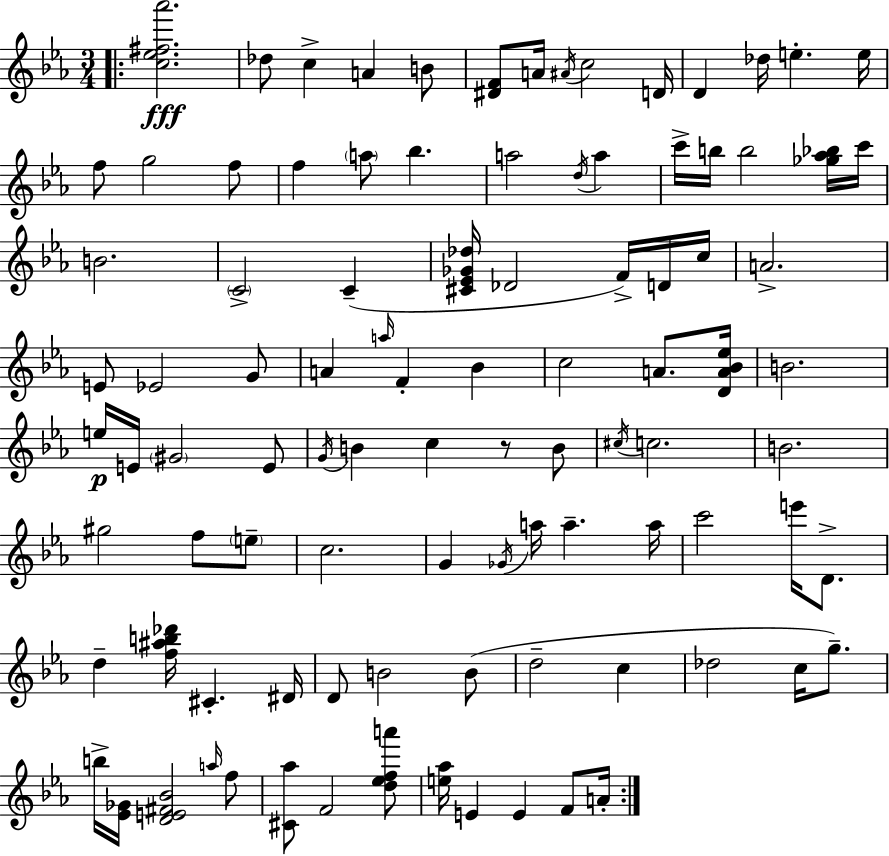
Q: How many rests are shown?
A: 1